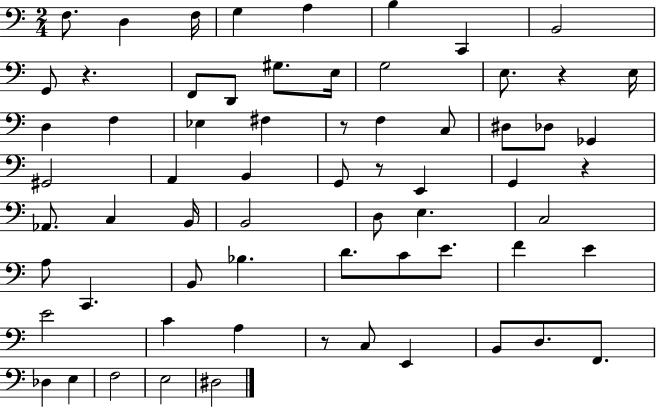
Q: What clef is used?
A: bass